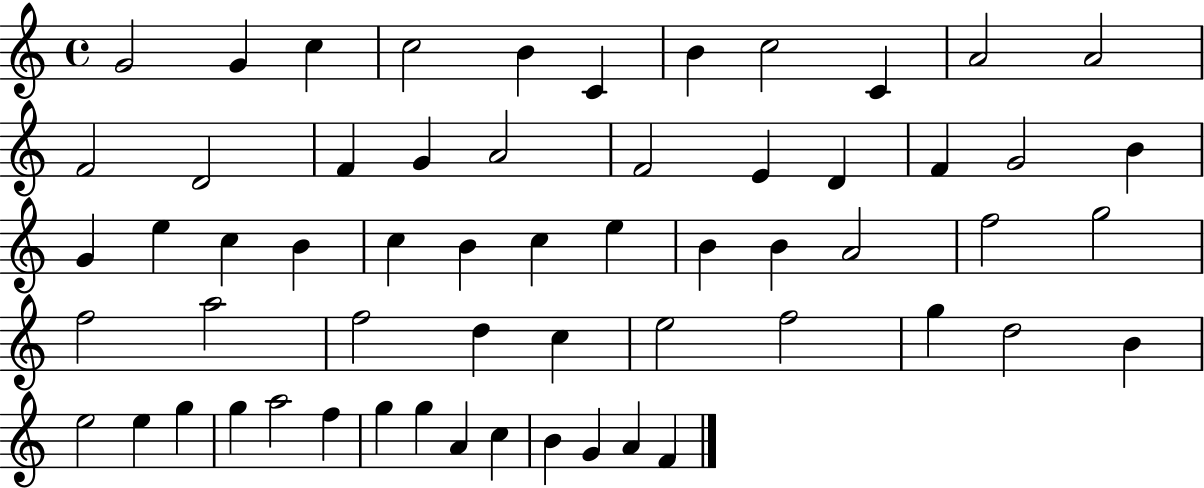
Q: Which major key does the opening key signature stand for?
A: C major